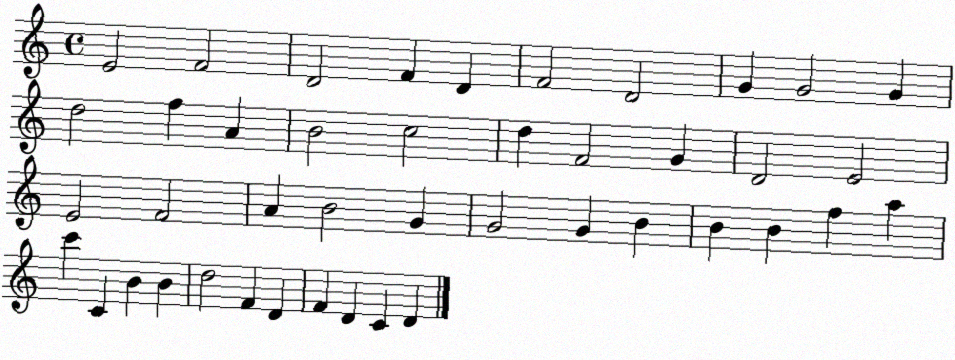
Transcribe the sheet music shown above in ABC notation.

X:1
T:
M:C
L:1/8
K:C
E4 F4 | D4 F2 D2 | F4 D4 | G2 G4 G2 |
d4 f2 A2 | B4 c4 | d2 F4 G2 | D4 E4 |
E4 F4 | A2 B4 G2 | G4 G2 B2 | B2 B2 f2 a2 |
c'2 C2 B2 B2 | d4 F2 D2 | F2 D2 C2 D2 |]